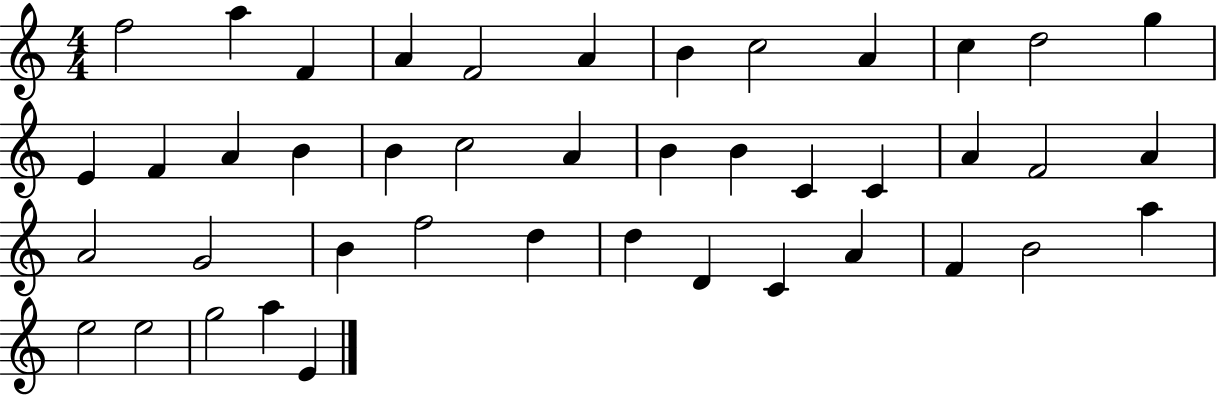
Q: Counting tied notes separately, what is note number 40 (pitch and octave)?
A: E5